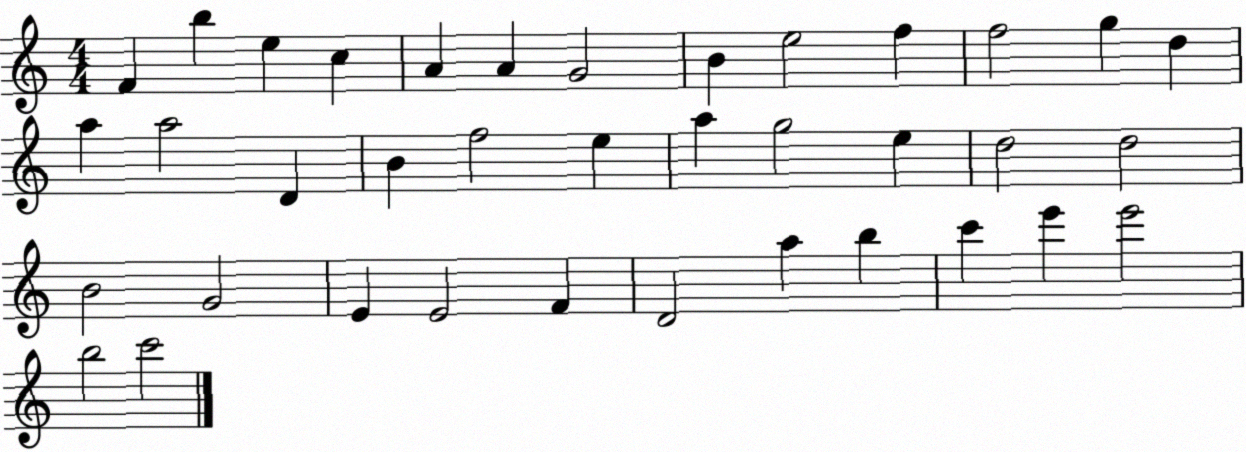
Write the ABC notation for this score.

X:1
T:
M:4/4
L:1/8
K:C
F2 b2 e2 c2 | A2 A2 G4 | B2 e4 f2 | f4 g2 d2 |
a2 a4 D2 | B2 f4 e2 | a2 g4 e2 | d4 d4 |
B4 G4 | E2 E4 F2 | D4 a2 b2 | c'2 e'2 e'4 |
b4 c'4 |]